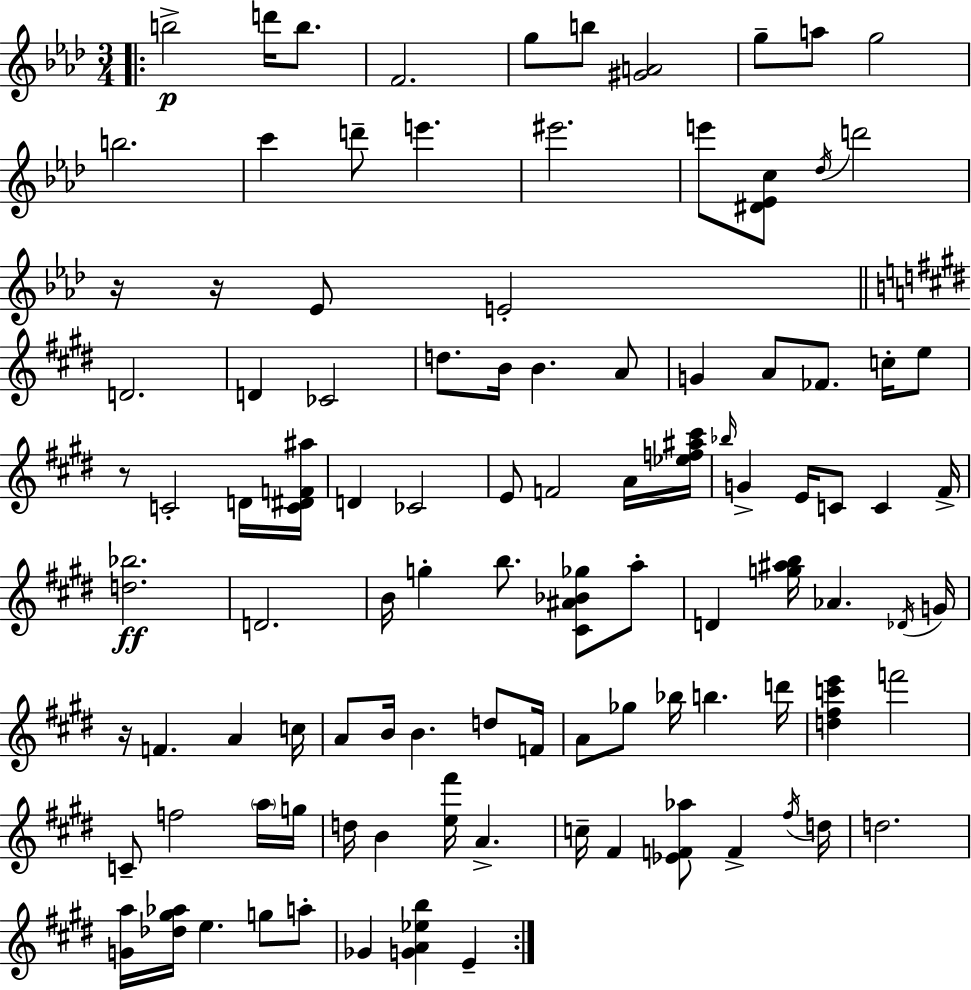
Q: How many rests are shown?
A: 4